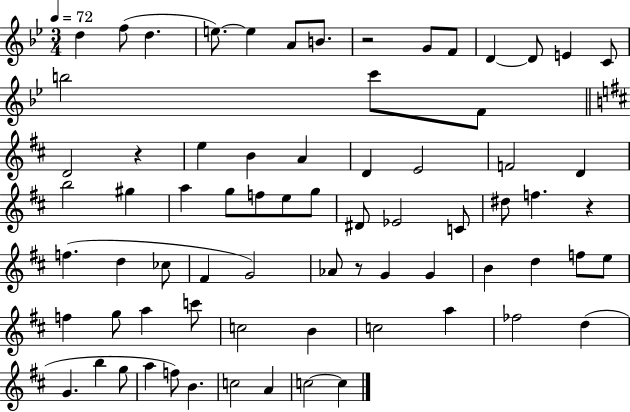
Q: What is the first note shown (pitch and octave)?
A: D5